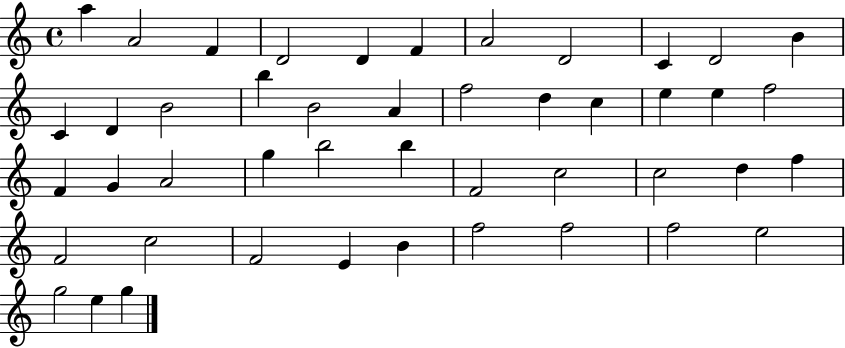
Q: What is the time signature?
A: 4/4